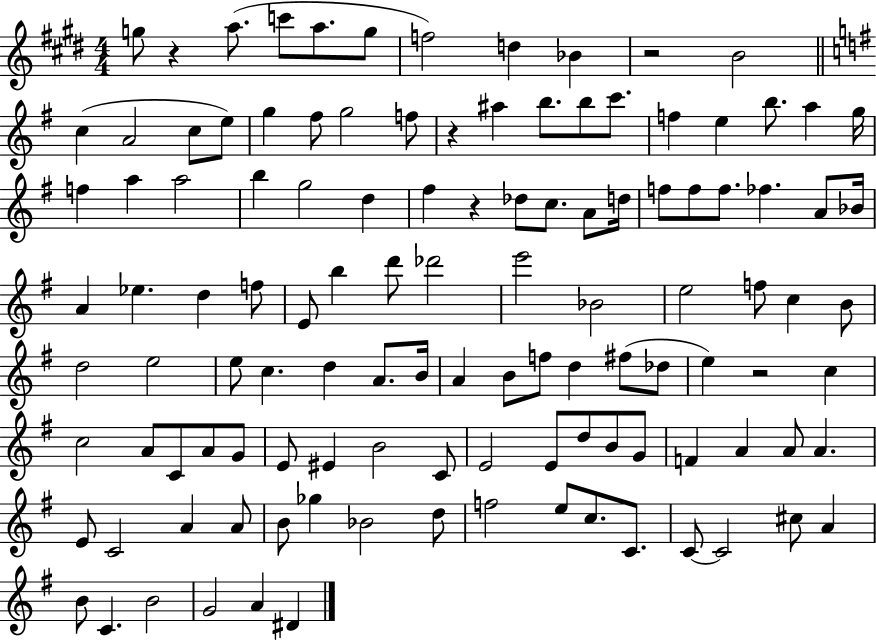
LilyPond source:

{
  \clef treble
  \numericTimeSignature
  \time 4/4
  \key e \major
  g''8 r4 a''8.( c'''8 a''8. g''8 | f''2) d''4 bes'4 | r2 b'2 | \bar "||" \break \key e \minor c''4( a'2 c''8 e''8) | g''4 fis''8 g''2 f''8 | r4 ais''4 b''8. b''8 c'''8. | f''4 e''4 b''8. a''4 g''16 | \break f''4 a''4 a''2 | b''4 g''2 d''4 | fis''4 r4 des''8 c''8. a'8 d''16 | f''8 f''8 f''8. fes''4. a'8 bes'16 | \break a'4 ees''4. d''4 f''8 | e'8 b''4 d'''8 des'''2 | e'''2 bes'2 | e''2 f''8 c''4 b'8 | \break d''2 e''2 | e''8 c''4. d''4 a'8. b'16 | a'4 b'8 f''8 d''4 fis''8( des''8 | e''4) r2 c''4 | \break c''2 a'8 c'8 a'8 g'8 | e'8 eis'4 b'2 c'8 | e'2 e'8 d''8 b'8 g'8 | f'4 a'4 a'8 a'4. | \break e'8 c'2 a'4 a'8 | b'8 ges''4 bes'2 d''8 | f''2 e''8 c''8. c'8. | c'8~ c'2 cis''8 a'4 | \break b'8 c'4. b'2 | g'2 a'4 dis'4 | \bar "|."
}